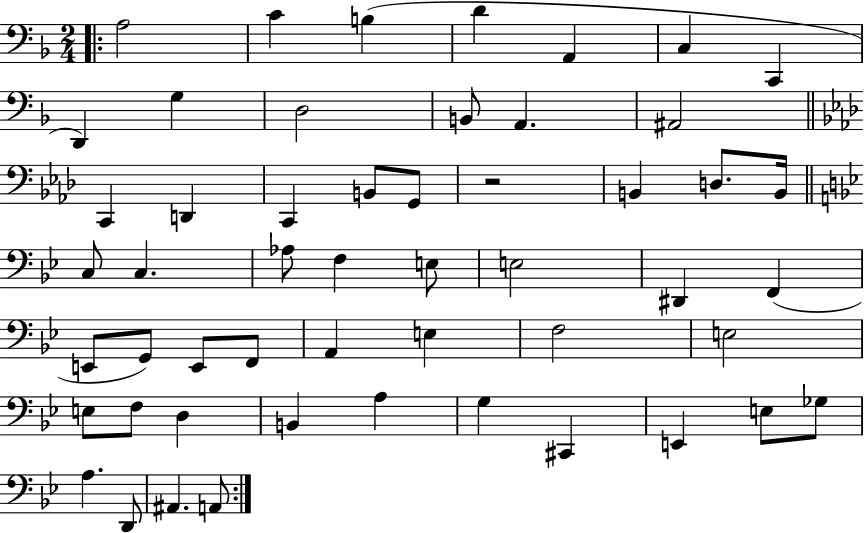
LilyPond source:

{
  \clef bass
  \numericTimeSignature
  \time 2/4
  \key f \major
  \repeat volta 2 { \bar ".|:" a2 | c'4 b4( | d'4 a,4 | c4 c,4 | \break d,4) g4 | d2 | b,8 a,4. | ais,2 | \break \bar "||" \break \key f \minor c,4 d,4 | c,4 b,8 g,8 | r2 | b,4 d8. b,16 | \break \bar "||" \break \key bes \major c8 c4. | aes8 f4 e8 | e2 | dis,4 f,4( | \break e,8 g,8) e,8 f,8 | a,4 e4 | f2 | e2 | \break e8 f8 d4 | b,4 a4 | g4 cis,4 | e,4 e8 ges8 | \break a4. d,8 | ais,4. a,8 | }
}